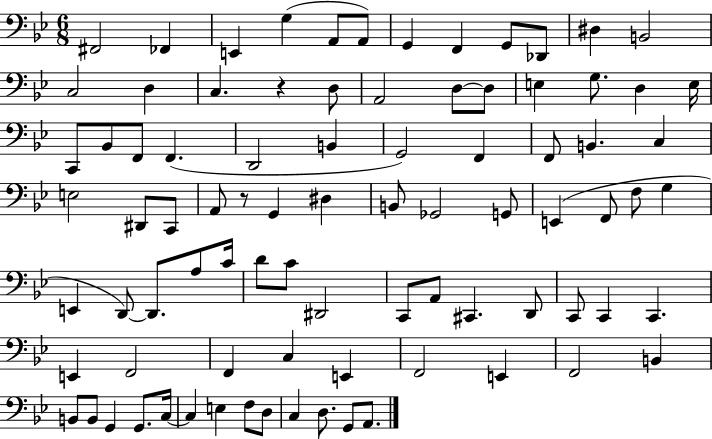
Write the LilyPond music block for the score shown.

{
  \clef bass
  \numericTimeSignature
  \time 6/8
  \key bes \major
  fis,2 fes,4 | e,4 g4( a,8 a,8) | g,4 f,4 g,8 des,8 | dis4 b,2 | \break c2 d4 | c4. r4 d8 | a,2 d8~ d8 | e4 g8. d4 e16 | \break c,8 bes,8 f,8 f,4.( | d,2 b,4 | g,2) f,4 | f,8 b,4. c4 | \break e2 dis,8 c,8 | a,8 r8 g,4 dis4 | b,8 ges,2 g,8 | e,4( f,8 f8 g4 | \break e,4 d,8~) d,8. a8 c'16 | d'8 c'8 dis,2 | c,8 a,8 cis,4. d,8 | c,8 c,4 c,4. | \break e,4 f,2 | f,4 c4 e,4 | f,2 e,4 | f,2 b,4 | \break b,8 b,8 g,4 g,8. c16~ | c4 e4 f8 d8 | c4 d8. g,8 a,8. | \bar "|."
}